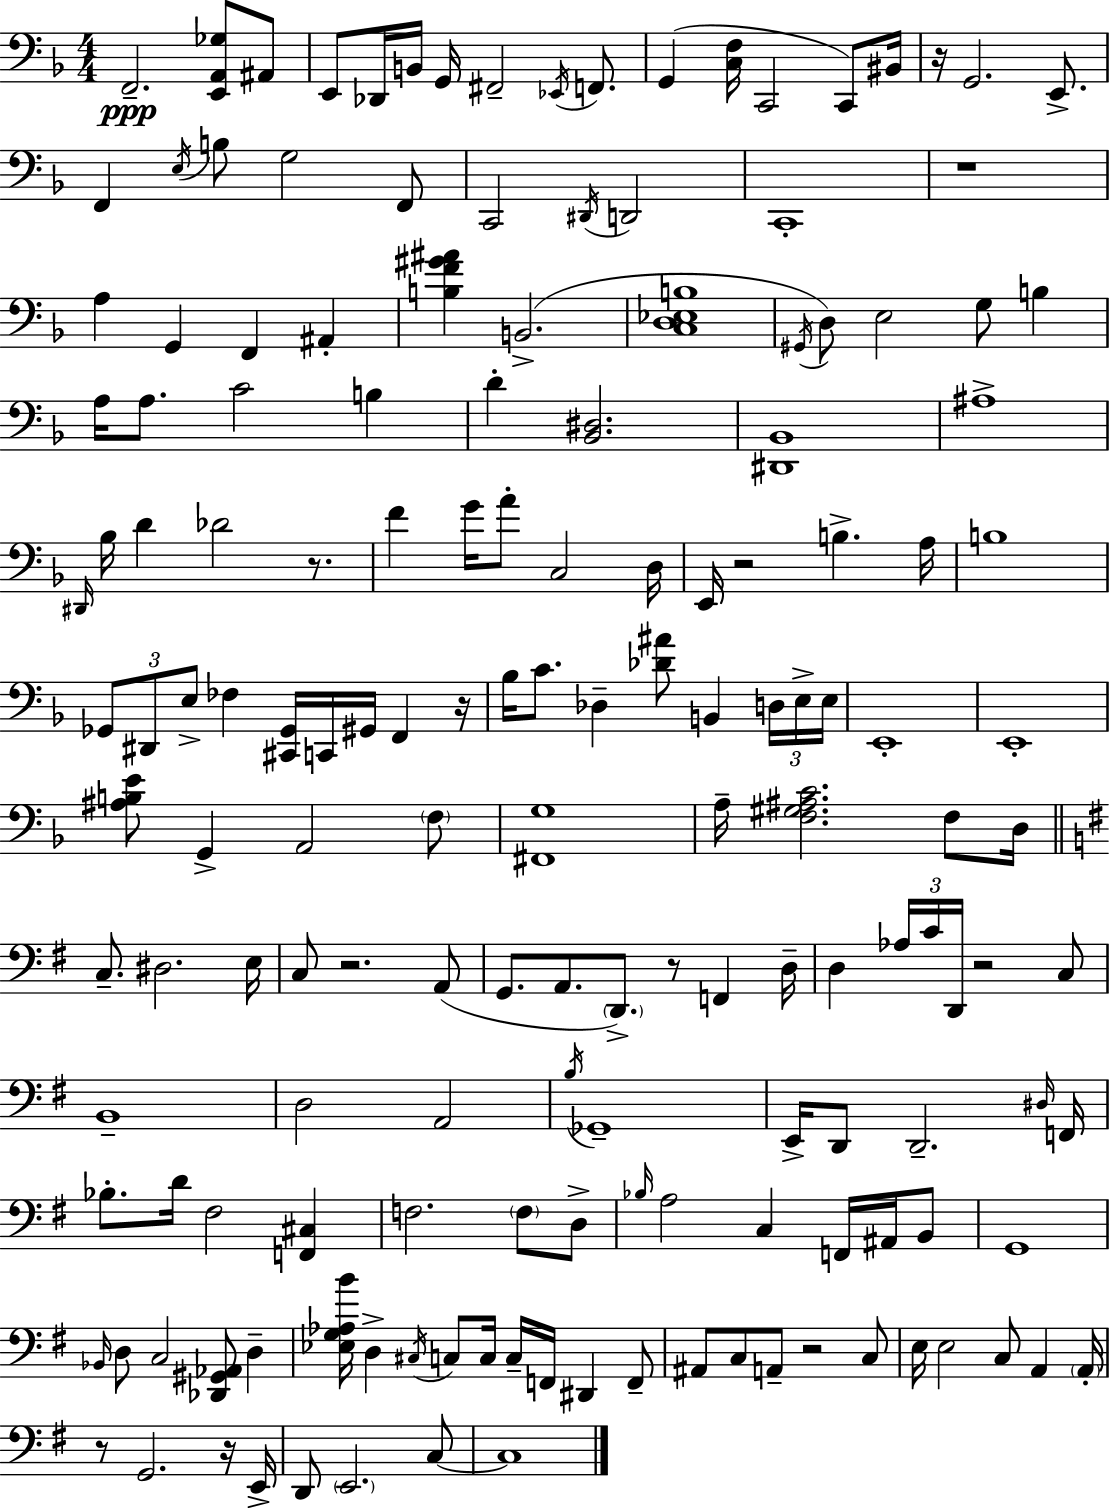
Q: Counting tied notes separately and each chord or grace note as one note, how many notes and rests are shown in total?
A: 165